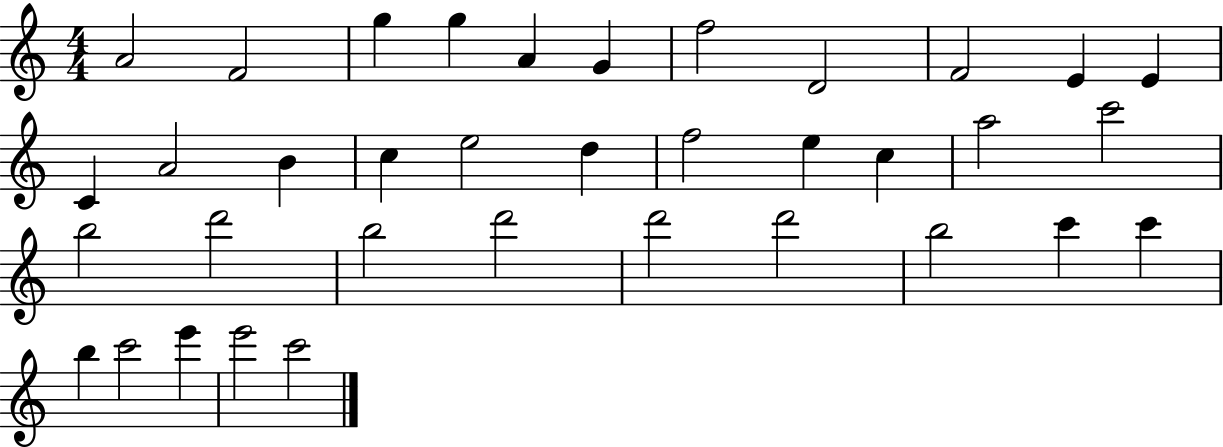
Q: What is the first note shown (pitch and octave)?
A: A4